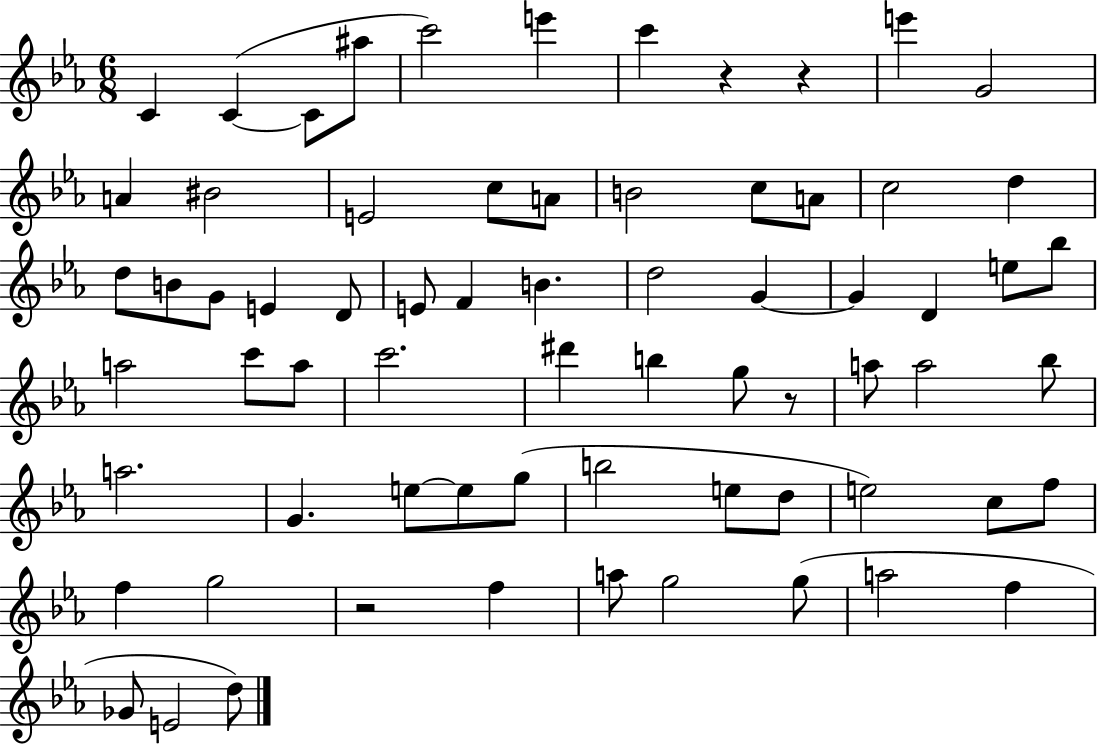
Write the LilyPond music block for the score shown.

{
  \clef treble
  \numericTimeSignature
  \time 6/8
  \key ees \major
  c'4 c'4~( c'8 ais''8 | c'''2) e'''4 | c'''4 r4 r4 | e'''4 g'2 | \break a'4 bis'2 | e'2 c''8 a'8 | b'2 c''8 a'8 | c''2 d''4 | \break d''8 b'8 g'8 e'4 d'8 | e'8 f'4 b'4. | d''2 g'4~ | g'4 d'4 e''8 bes''8 | \break a''2 c'''8 a''8 | c'''2. | dis'''4 b''4 g''8 r8 | a''8 a''2 bes''8 | \break a''2. | g'4. e''8~ e''8 g''8( | b''2 e''8 d''8 | e''2) c''8 f''8 | \break f''4 g''2 | r2 f''4 | a''8 g''2 g''8( | a''2 f''4 | \break ges'8 e'2 d''8) | \bar "|."
}